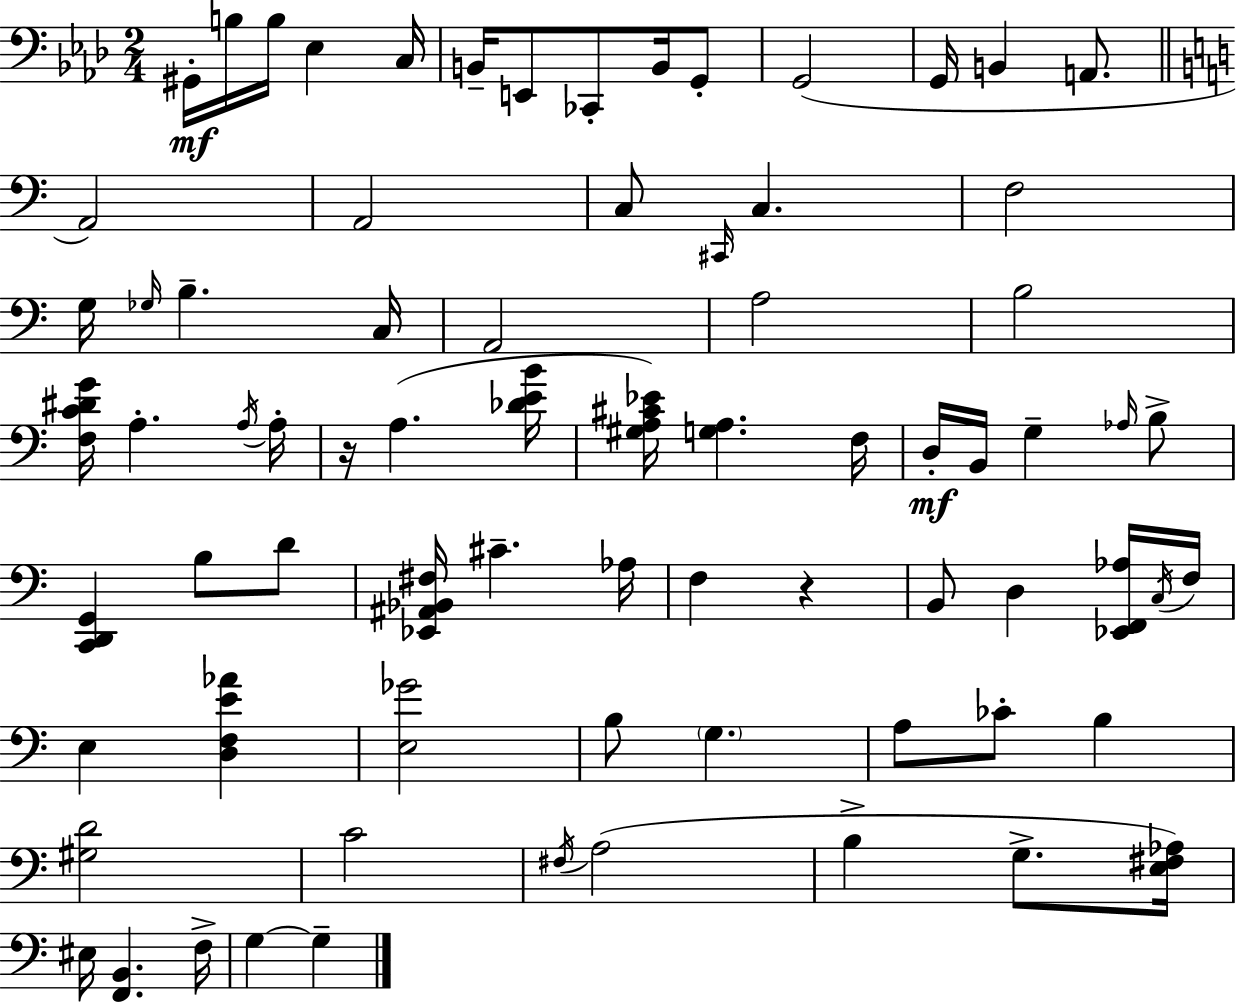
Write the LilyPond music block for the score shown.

{
  \clef bass
  \numericTimeSignature
  \time 2/4
  \key aes \major
  gis,16-.\mf b16 b16 ees4 c16 | b,16-- e,8 ces,8-. b,16 g,8-. | g,2( | g,16 b,4 a,8. | \break \bar "||" \break \key c \major a,2) | a,2 | c8 \grace { cis,16 } c4. | f2 | \break g16 \grace { ges16 } b4.-- c16 | a,2 | a2 | b2 | \break <f c' dis' g'>16 a4.-. \acciaccatura { a16 } a16-. | r16 a4.( <des' e' b'>16 | <gis a cis' ees'>16) <g a>4. f16 | d16-.\mf b,16 g4-- \grace { aes16 } b8-> | \break <c, d, g,>4 b8 d'8 | <ees, ais, bes, fis>16 cis'4.-- aes16 | f4 r4 | b,8 d4 <ees, f, aes>16 \acciaccatura { c16 } f16 | \break e4 <d f e' aes'>4 | <e ges'>2 | b8 \parenthesize g4. | a8 ces'8-. b4 | \break <gis d'>2 | c'2 | \acciaccatura { fis16 } a2( | b4-> g8.-> <e fis aes>16) | \break eis16 <f, b,>4. f16-> | g4~ g4-- | \bar "|."
}